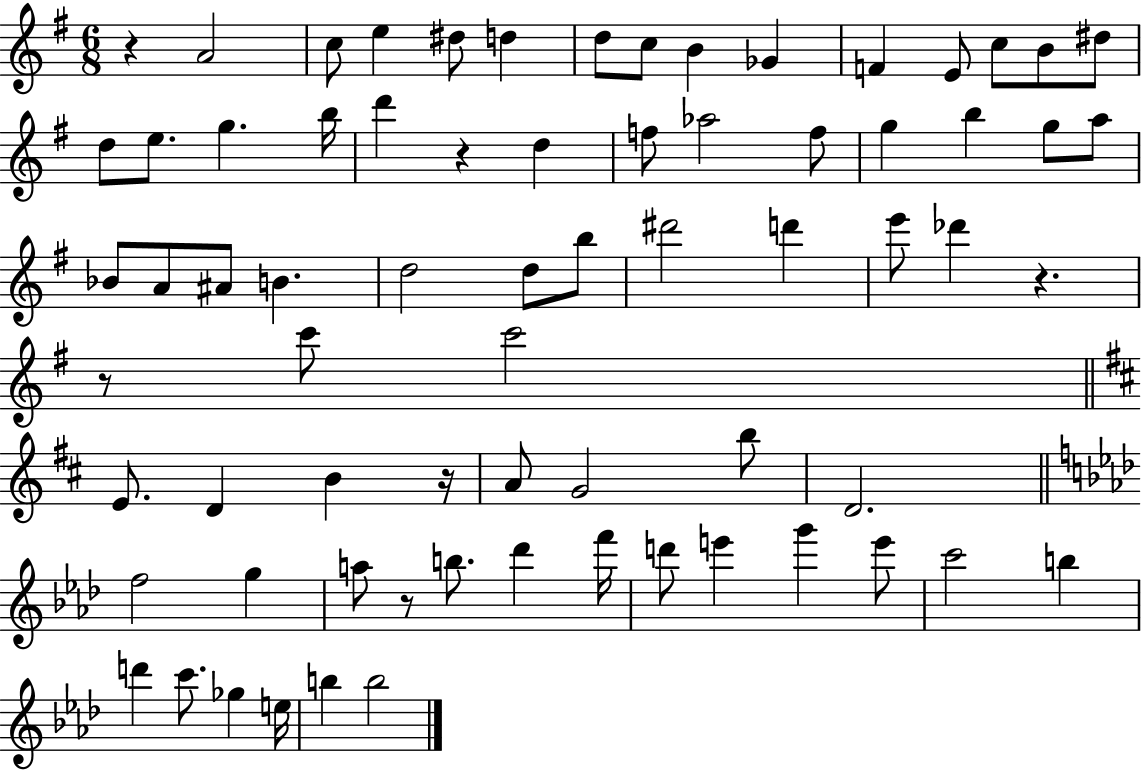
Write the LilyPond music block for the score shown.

{
  \clef treble
  \numericTimeSignature
  \time 6/8
  \key g \major
  r4 a'2 | c''8 e''4 dis''8 d''4 | d''8 c''8 b'4 ges'4 | f'4 e'8 c''8 b'8 dis''8 | \break d''8 e''8. g''4. b''16 | d'''4 r4 d''4 | f''8 aes''2 f''8 | g''4 b''4 g''8 a''8 | \break bes'8 a'8 ais'8 b'4. | d''2 d''8 b''8 | dis'''2 d'''4 | e'''8 des'''4 r4. | \break r8 c'''8 c'''2 | \bar "||" \break \key d \major e'8. d'4 b'4 r16 | a'8 g'2 b''8 | d'2. | \bar "||" \break \key f \minor f''2 g''4 | a''8 r8 b''8. des'''4 f'''16 | d'''8 e'''4 g'''4 e'''8 | c'''2 b''4 | \break d'''4 c'''8. ges''4 e''16 | b''4 b''2 | \bar "|."
}